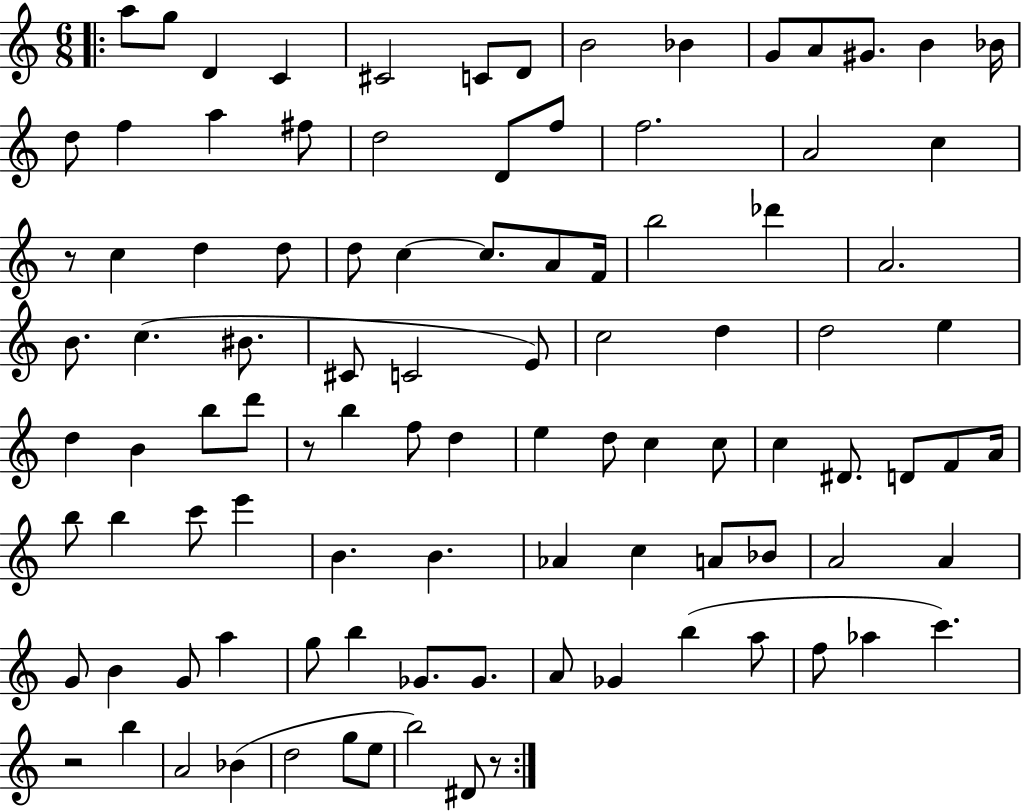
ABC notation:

X:1
T:
M:6/8
L:1/8
K:C
|: a g D2 C2 | ^C4 =C D | B4 _B2 | G A ^G3/2 B2 _B/2 |
d f2 a2 ^f | d4 D f | f6 | A4 c2 |
z c2 d2 d | d c2- c3/2 A F/2 | b4 _d'2 | A6 |
B3/2 (c3 ^B3/2 | ^C =C4 E) | c4 d2 | d4 e2 |
d2 B2 b d' | z b2 f d2 | e2 d c2 c | c2 ^D3/2 =D F A/2 |
b b2 c' e'2 | B3 B3 | _A2 c2 =A _B | A4 A2 |
G B2 G a2 | g b2 _G3/2 _G3/2 | A _G2 (b2 a | f _a2 c'3) |
z4 b2 | A4 (_B2 | d4 g e | b4) ^D z :|